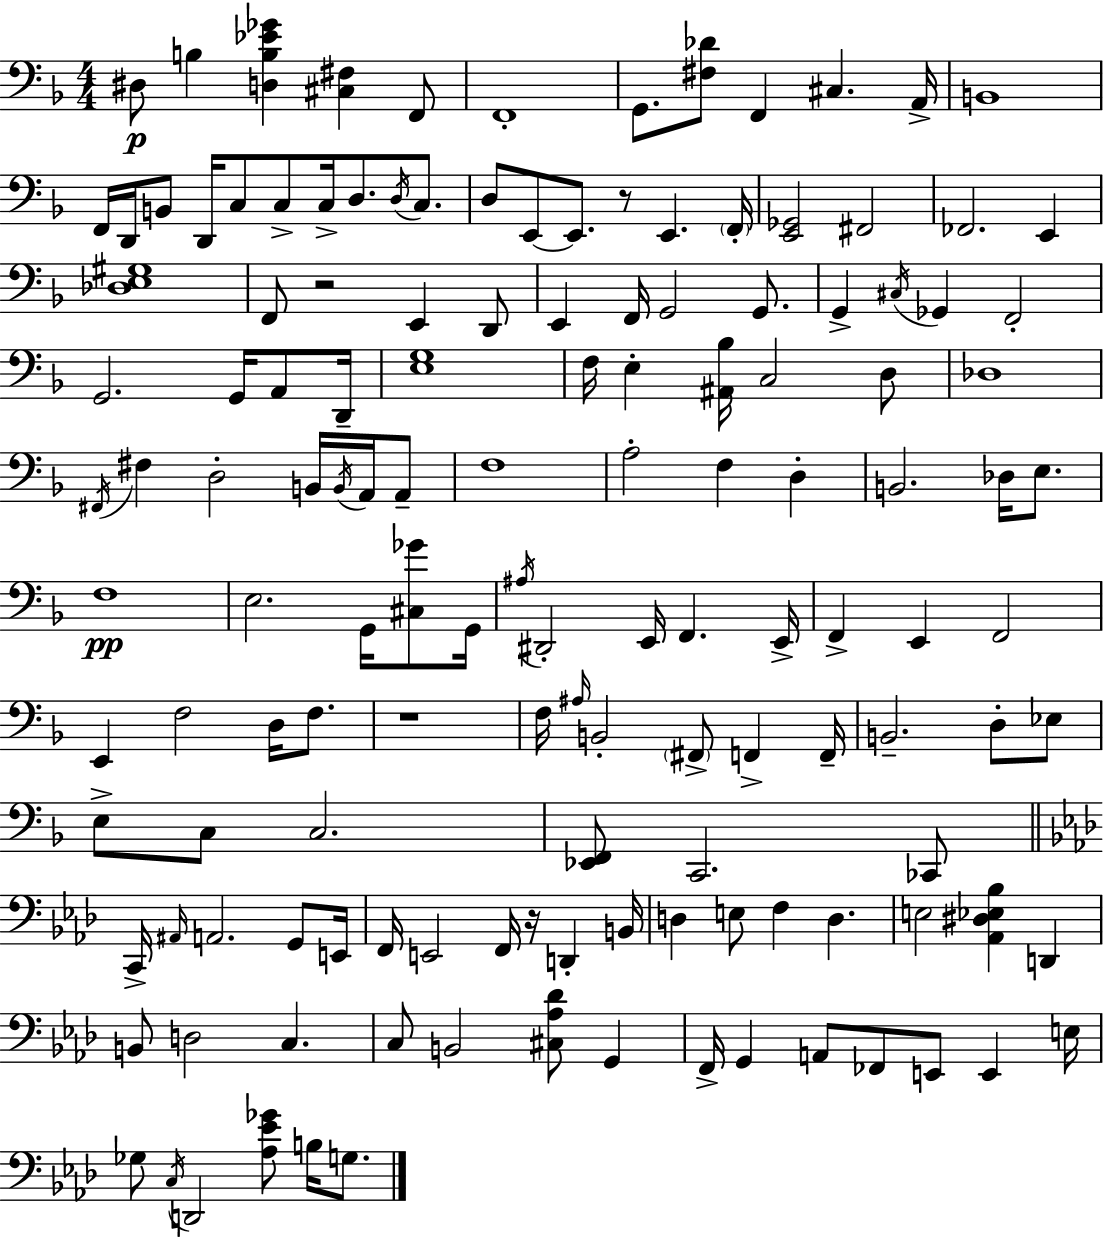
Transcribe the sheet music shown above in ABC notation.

X:1
T:
M:4/4
L:1/8
K:Dm clef=bass
!p!^D, =B,2 [=D,=B,_E_G]2 [^C,^F,]2 =F,, | .F,,8 | G,,3/2 [^F,_D] =F,,2 ^C,3 !accent!A,,/2 | =B,,8 |
F,,/2 D,,/2 =B,, D,,/2 C, !accent!C, !accent!C,/2 D,3/2 {/D,/2} C,3/2 | D, E,,- E,,3/2 z E,,3 .F,,/2 | [E,,_G,,]4 ^F,,4 | _F,,6 E,,2 |
[_D,E,^G,]8 | F,, z4 E,,2 D,, | E,,2 F,,/2 G,,4 G,,3/2 | !accent!G,,2 {/^C,/2} _G,,2 .F,,4 |
G,,6 G,,/2 A,, !tenuto!D,,/2 | [E,G,]8 | F,/2 .E,2 [^A,,B,]/2 C,4 D, | _D,8 |
{/^F,,/2} ^F,2 .D,4 =B,,/2 {/=B,,/2} A,,/2 !tenuto!A,, | F,8 | .A,4 F,2 .D,2 | =B,,6 _D,/2 E,3/2 |
!pp!F,8 | E,6 G,,/2 [^C,_G] =G,,/2 | {/^A,/2} .^D,,4 E,,/2 F,,3 !accent!E,,/2 | !accent!F,,2 E,,2 F,,4 |
E,,2 F,4 D,/2 F,3/2 | z8 | F,/2 {^A,/2} .=B,,4 !accent!^F,, !accent!=F,,2 !tenuto!=F,,/2 | !tenuto!=B,,6 .D, _E, |
!accent!E, C, C,6 | [_E,,F,,] C,,6 _C,, ||
K:Fm clef=bass
!accent!C,,/2 {^A,,/2} =A,,6 G,, =E,,/2 | F,,/2 =E,,4 F,,/2 z/2 .=D,,2 =B,,/2 | =D,2 =E, F,2 =D,3 | =E,4 [A,,^D,_E,B,]2 =D,,2 |
=B,, =D,4 C,3 | C, =B,,4 [^C,A,D] G,,2 | !accent!F,,/2 G,,2 =A,, _F,, =E,, =E,,2 =E,/2 | _G, {/C,/2} =D,,4 [A,E_G] =B,/2 =G,3/2 |]